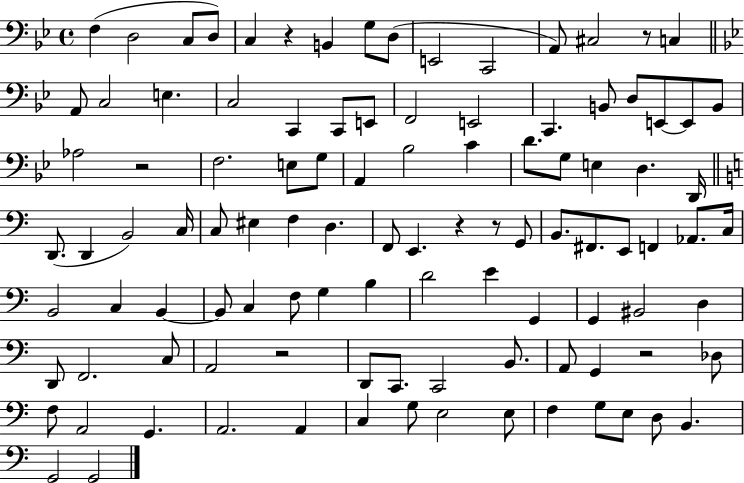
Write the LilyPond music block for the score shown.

{
  \clef bass
  \time 4/4
  \defaultTimeSignature
  \key bes \major
  f4( d2 c8 d8) | c4 r4 b,4 g8 d8( | e,2 c,2 | a,8) cis2 r8 c4 | \break \bar "||" \break \key bes \major a,8 c2 e4. | c2 c,4 c,8 e,8 | f,2 e,2 | c,4. b,8 d8 e,8~ e,8 b,8 | \break aes2 r2 | f2. e8 g8 | a,4 bes2 c'4 | d'8. g8 e4 d4. d,16 | \break \bar "||" \break \key a \minor d,8.( d,4 b,2) c16 | c8 eis4 f4 d4. | f,8 e,4. r4 r8 g,8 | b,8. fis,8. e,8 f,4 aes,8. c16 | \break b,2 c4 b,4~ | b,8 c4 f8 g4 b4 | d'2 e'4 g,4 | g,4 bis,2 d4 | \break d,8 f,2. c8 | a,2 r2 | d,8 c,8. c,2 b,8. | a,8 g,4 r2 des8 | \break f8 a,2 g,4. | a,2. a,4 | c4 g8 e2 e8 | f4 g8 e8 d8 b,4. | \break g,2 g,2 | \bar "|."
}